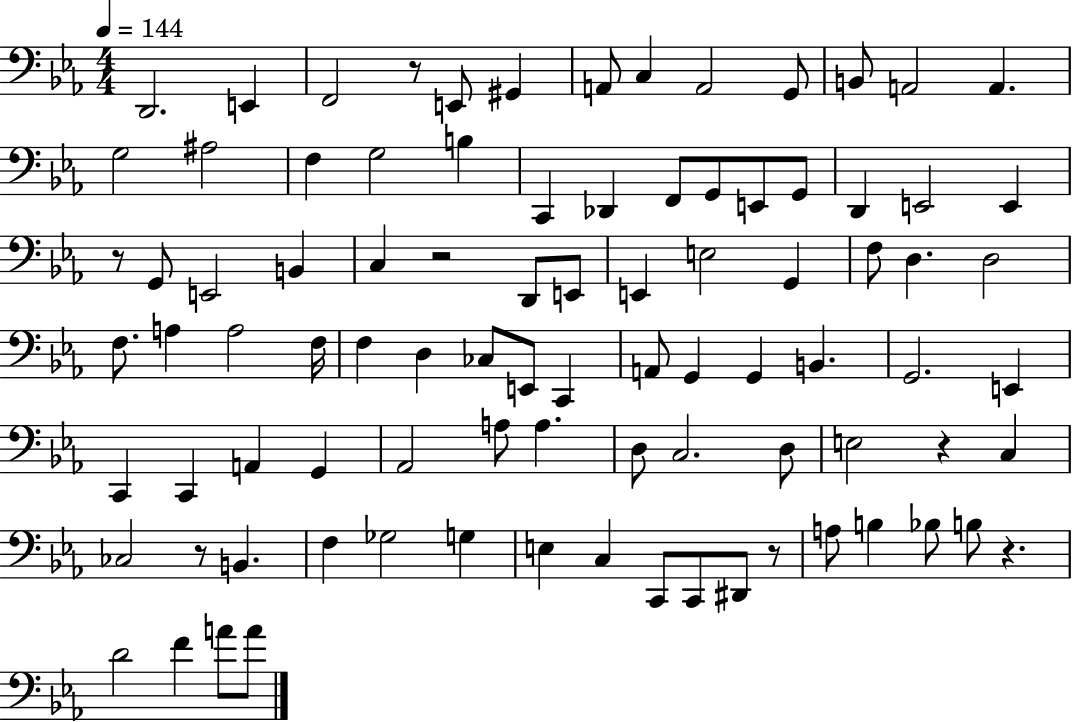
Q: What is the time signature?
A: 4/4